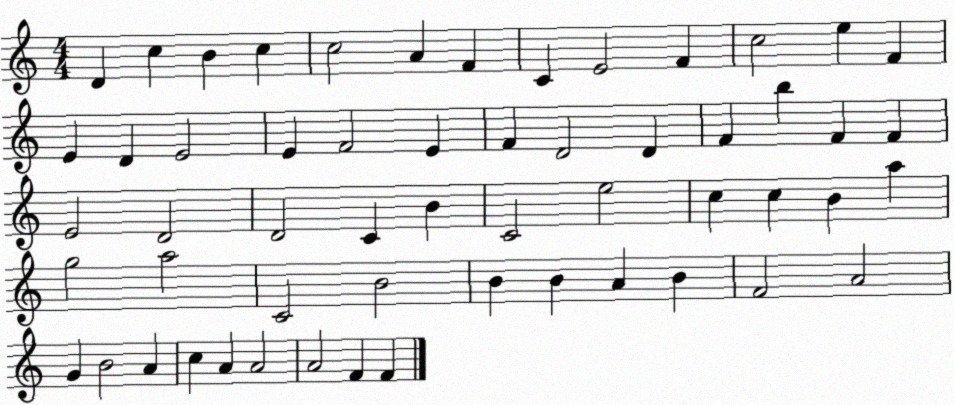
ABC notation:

X:1
T:
M:4/4
L:1/8
K:C
D2 c2 B2 c2 | c4 A2 F2 | C2 E4 F2 | c4 e2 F2 |
E2 D2 E4 | E2 F4 E2 | F2 D4 D2 | F2 b2 F2 F2 |
E4 D4 | D4 C2 B2 | C4 e4 | c2 c2 B2 a2 |
g4 a4 | C4 B4 | B2 B2 A2 B2 | F4 A4 |
G2 B4 A2 | c2 A2 A4 | A4 F2 F2 |]